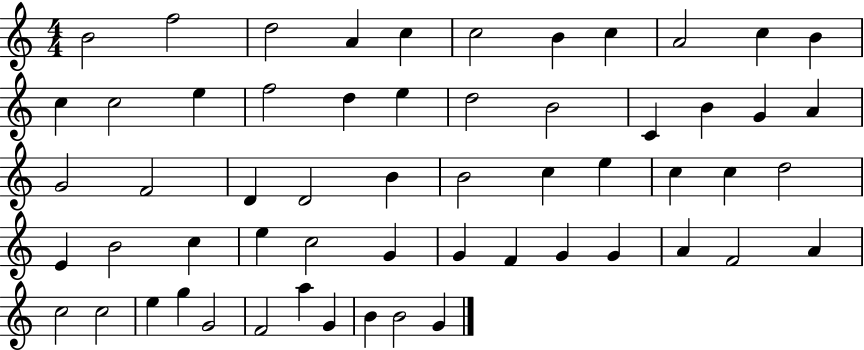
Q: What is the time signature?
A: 4/4